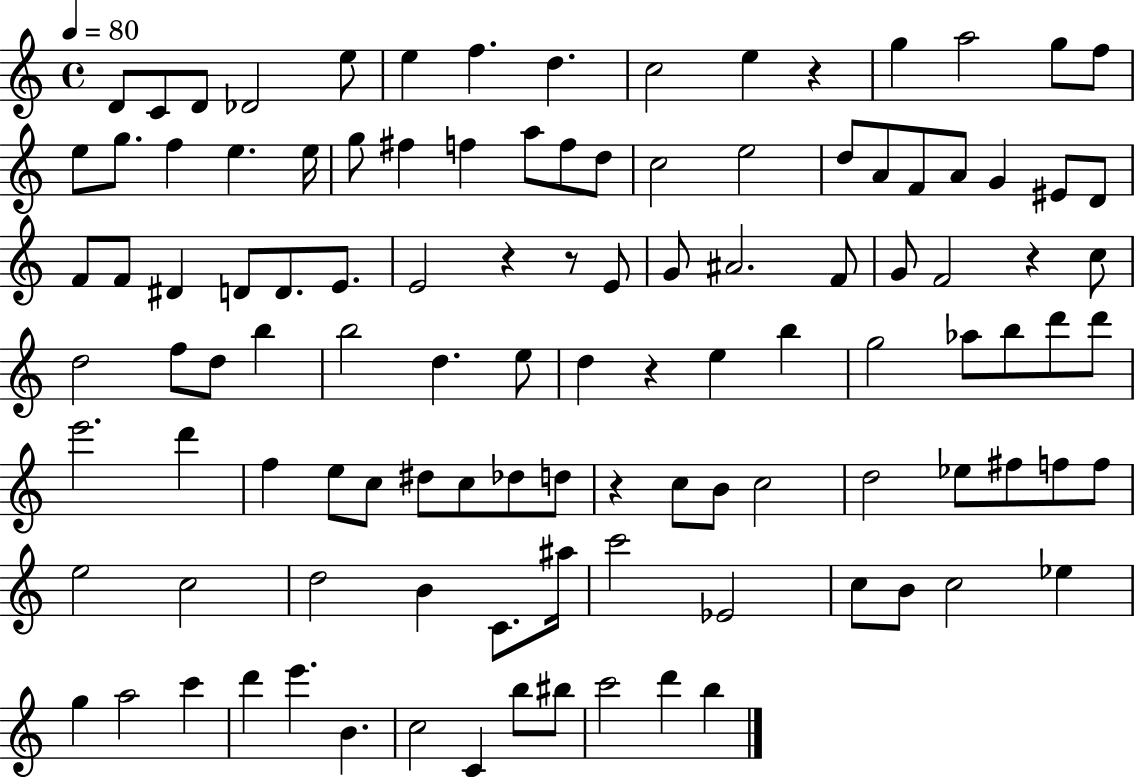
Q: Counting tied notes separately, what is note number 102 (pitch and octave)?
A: B#5